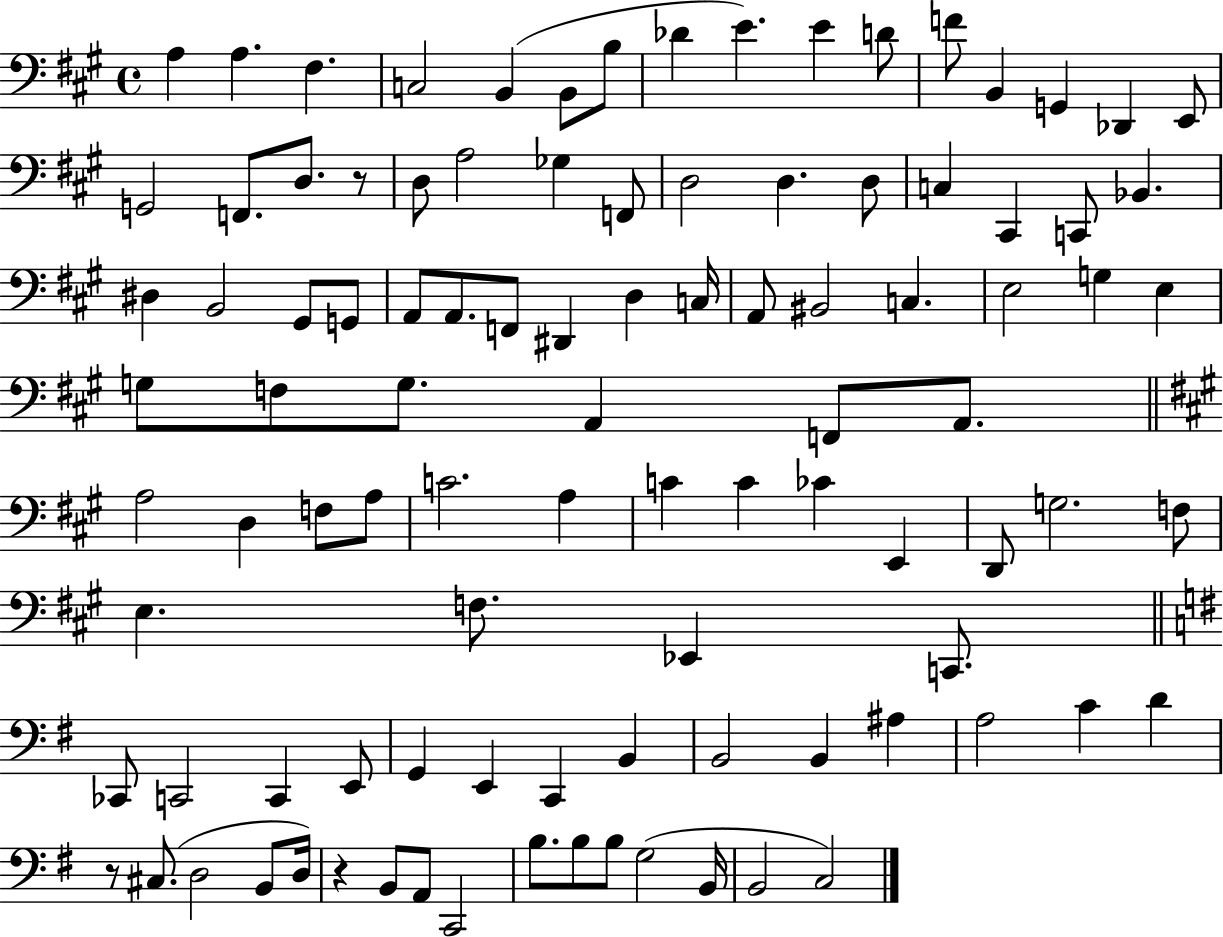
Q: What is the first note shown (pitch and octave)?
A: A3